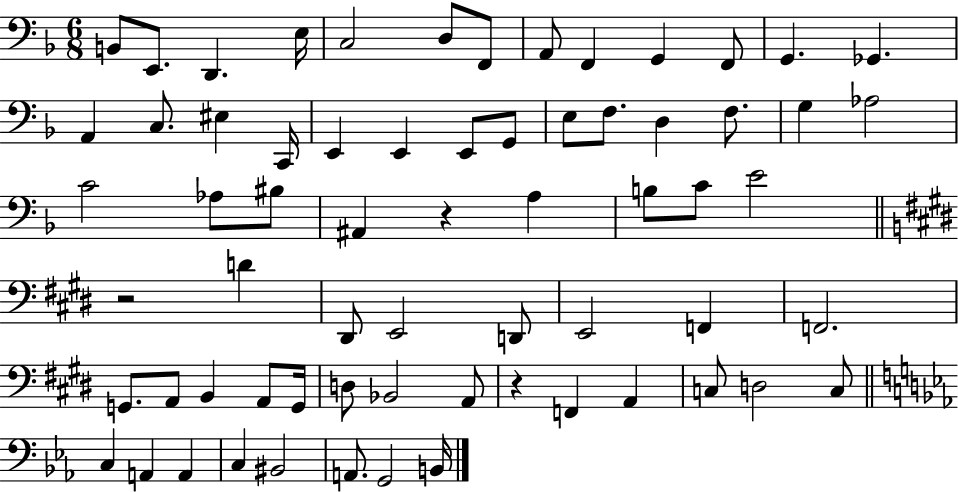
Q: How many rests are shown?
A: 3